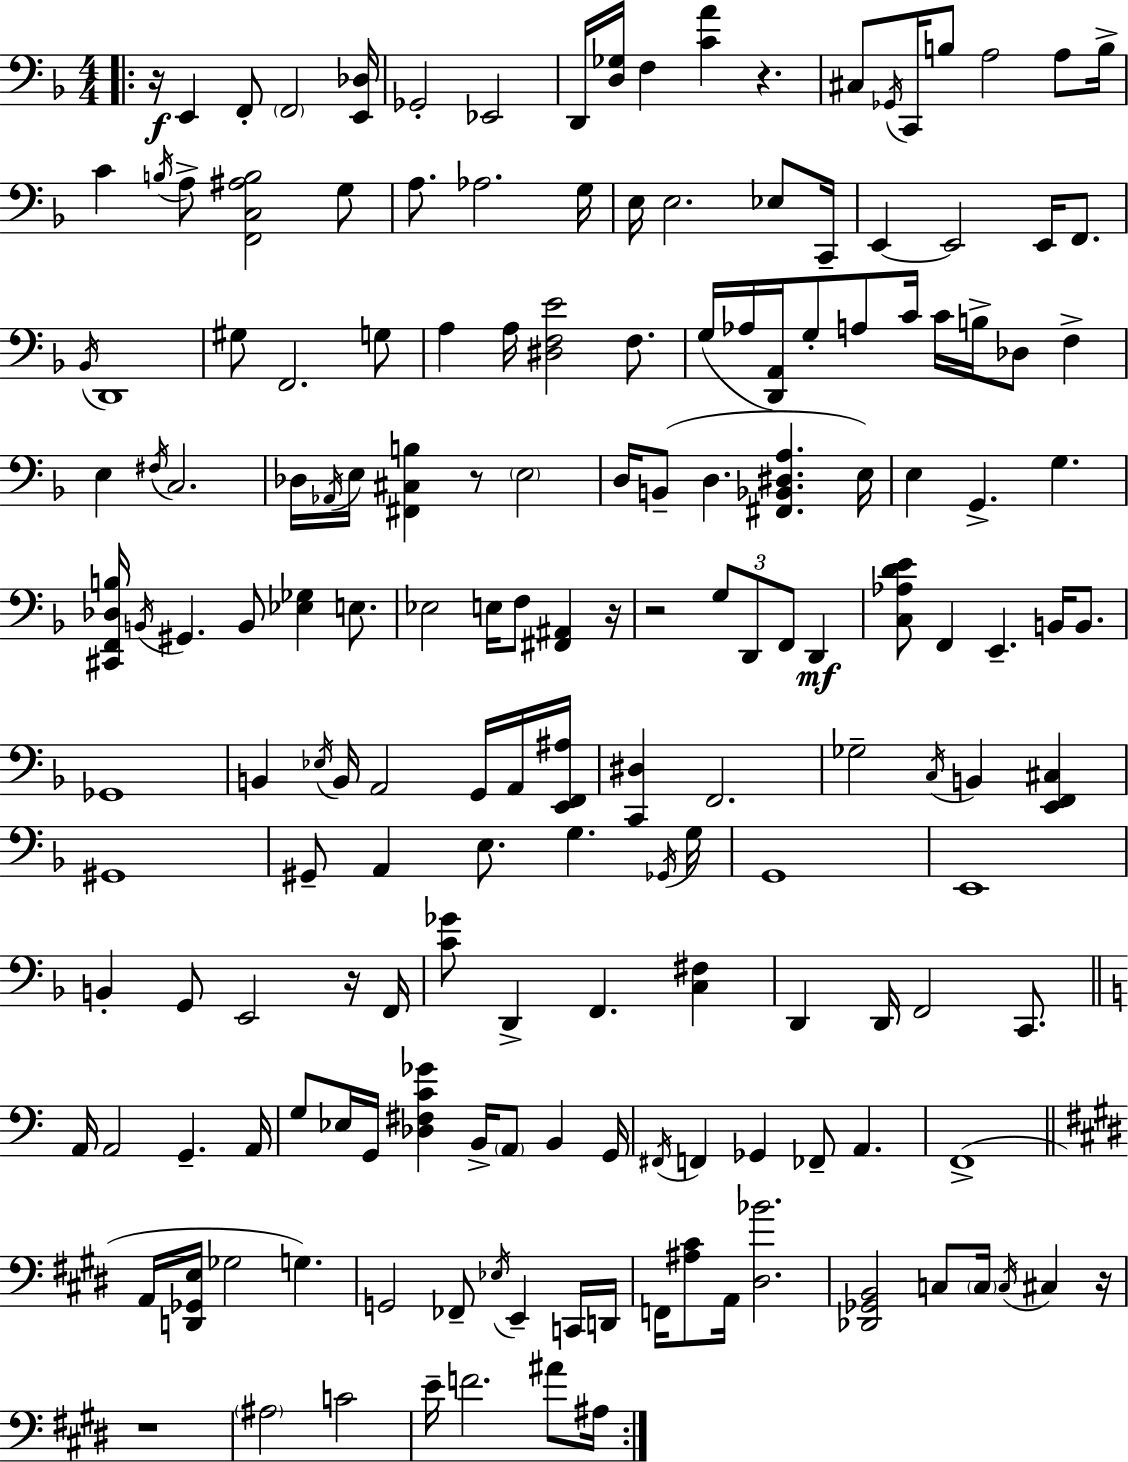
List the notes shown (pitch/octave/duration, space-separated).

R/s E2/q F2/e F2/h [E2,Db3]/s Gb2/h Eb2/h D2/s [D3,Gb3]/s F3/q [C4,A4]/q R/q. C#3/e {Gb2/s} C2/s B3/e A3/h A3/e B3/s C4/q {B3/s} A3/e [F2,C3,A#3,B3]/h G3/e A3/e. Ab3/h. G3/s E3/s E3/h. Eb3/e C2/s E2/q E2/h E2/s F2/e. {Bb2/s} D2/w G#3/e F2/h. G3/e A3/q A3/s [D#3,F3,E4]/h F3/e. G3/s Ab3/s [D2,A2]/s G3/e A3/e C4/s C4/s B3/s Db3/e F3/q E3/q {F#3/s} C3/h. Db3/s {Ab2/s} E3/s [F#2,C#3,B3]/q R/e E3/h D3/s B2/e D3/q. [F#2,Bb2,D#3,A3]/q. E3/s E3/q G2/q. G3/q. [C#2,F2,Db3,B3]/s {B2/s} G#2/q. B2/e [Eb3,Gb3]/q E3/e. Eb3/h E3/s F3/e [F#2,A#2]/q R/s R/h 3(G3/e D2/e F2/e) D2/q [C3,Ab3,D4,E4]/e F2/q E2/q. B2/s B2/e. Gb2/w B2/q {Eb3/s} B2/s A2/h G2/s A2/s [E2,F2,A#3]/s [C2,D#3]/q F2/h. Gb3/h {C3/s} B2/q [E2,F2,C#3]/q G#2/w G#2/e A2/q E3/e. G3/q. {Gb2/s} G3/s G2/w E2/w B2/q G2/e E2/h R/s F2/s [C4,Gb4]/e D2/q F2/q. [C3,F#3]/q D2/q D2/s F2/h C2/e. A2/s A2/h G2/q. A2/s G3/e Eb3/s G2/s [Db3,F#3,C4,Gb4]/q B2/s A2/e B2/q G2/s {F#2/s} F2/q Gb2/q Fb2/e A2/q. F2/w A2/s [D2,Gb2,E3]/s Gb3/h G3/q. G2/h Fb2/e {Eb3/s} E2/q C2/s D2/s F2/s [A#3,C#4]/e A2/s [D#3,Bb4]/h. [Db2,Gb2,B2]/h C3/e C3/s {C3/s} C#3/q R/s R/w A#3/h C4/h E4/s F4/h. A#4/e A#3/s